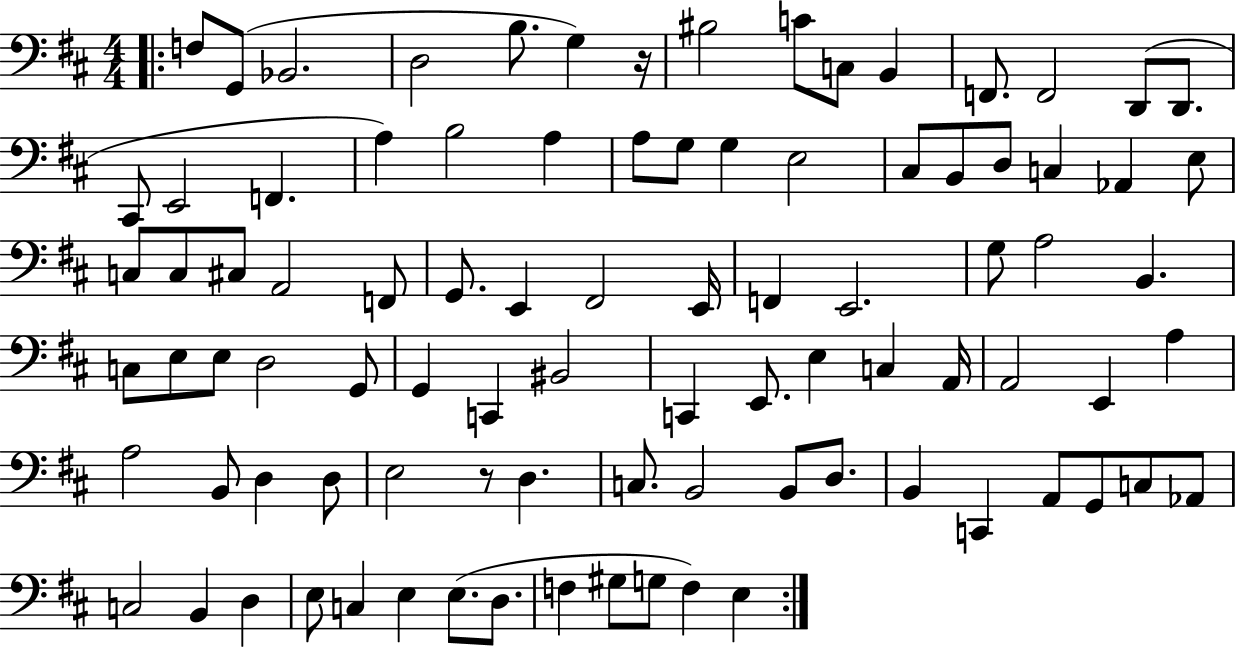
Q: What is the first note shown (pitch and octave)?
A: F3